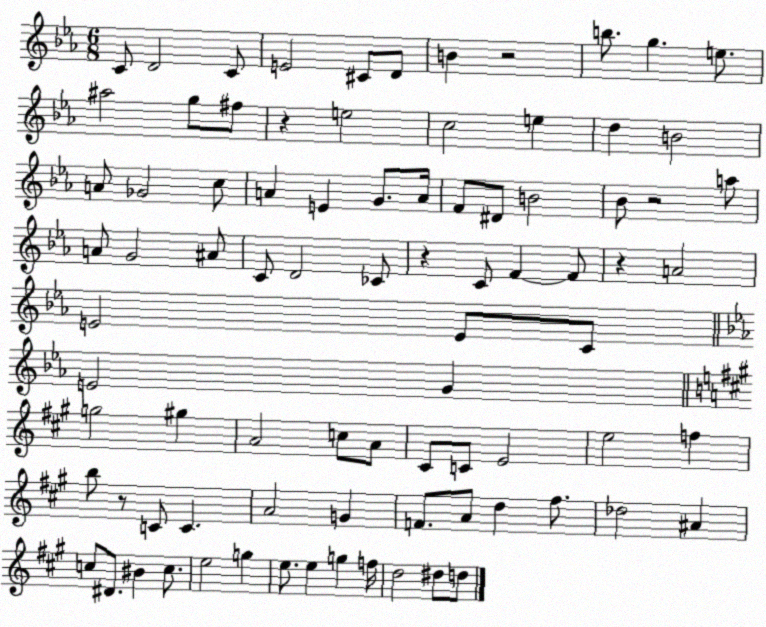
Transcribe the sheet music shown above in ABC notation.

X:1
T:
M:6/8
L:1/8
K:Eb
C D4 C | =E4 ^C D | =B2 z4 | =b3/2 g3 =e3/2 |
^a4 g ^f | z2 =e4 | c4 =e2 | d2 =B4 |
=A _G4 c | =A2 =E2 G3/2 =A/2 | F ^D =B4 | B z4 =a |
=A G4 ^A | C D4 _C | z2 C F2- F | z2 =A4 |
=E4 =E C ||
K:Eb
=E4 G2 ||
K:A
=g4 ^g2 | A4 =c A | C =C E4 | e4 =f2 |
b z =C =C3 | A4 =G2 | =F3/2 A d2 ^f3/2 | _d4 ^A2 |
=c ^D3/2 ^B2 =c3/2 | e4 =g2 | e3/2 e2 =g2 =f/2 | d4 ^d =d |]